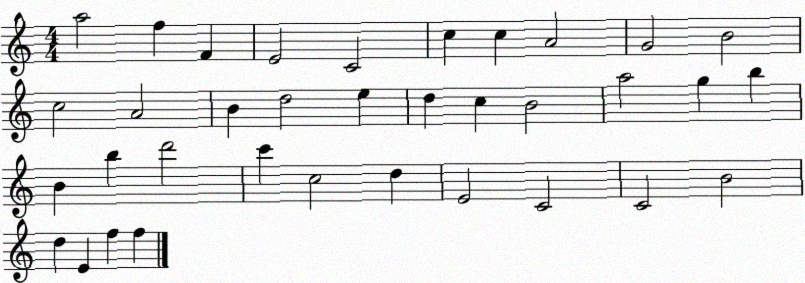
X:1
T:
M:4/4
L:1/8
K:C
a4 f2 F2 | E4 C4 | c2 c2 A4 | G4 B4 |
c4 A4 | B2 d4 e2 | d2 c2 B4 | a4 g2 b2 |
B2 b2 d'4 | c'2 c4 d2 | E4 C4 | C4 B4 |
d2 E2 f2 f2 |]